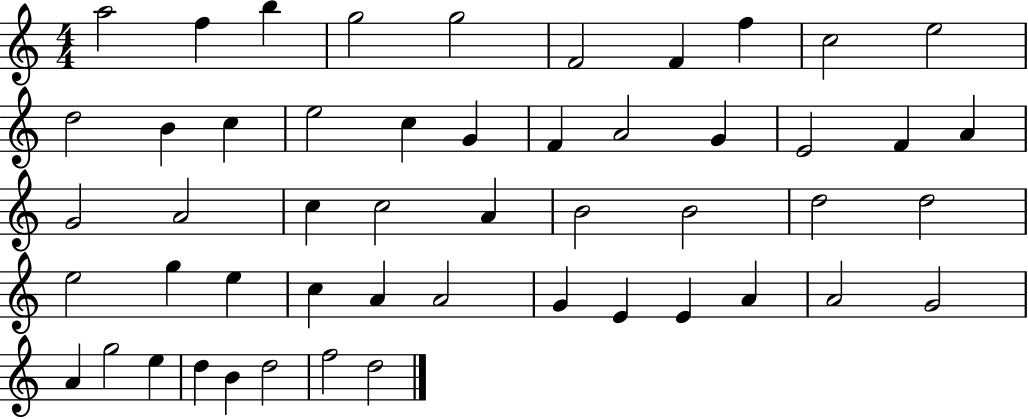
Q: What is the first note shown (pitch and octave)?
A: A5